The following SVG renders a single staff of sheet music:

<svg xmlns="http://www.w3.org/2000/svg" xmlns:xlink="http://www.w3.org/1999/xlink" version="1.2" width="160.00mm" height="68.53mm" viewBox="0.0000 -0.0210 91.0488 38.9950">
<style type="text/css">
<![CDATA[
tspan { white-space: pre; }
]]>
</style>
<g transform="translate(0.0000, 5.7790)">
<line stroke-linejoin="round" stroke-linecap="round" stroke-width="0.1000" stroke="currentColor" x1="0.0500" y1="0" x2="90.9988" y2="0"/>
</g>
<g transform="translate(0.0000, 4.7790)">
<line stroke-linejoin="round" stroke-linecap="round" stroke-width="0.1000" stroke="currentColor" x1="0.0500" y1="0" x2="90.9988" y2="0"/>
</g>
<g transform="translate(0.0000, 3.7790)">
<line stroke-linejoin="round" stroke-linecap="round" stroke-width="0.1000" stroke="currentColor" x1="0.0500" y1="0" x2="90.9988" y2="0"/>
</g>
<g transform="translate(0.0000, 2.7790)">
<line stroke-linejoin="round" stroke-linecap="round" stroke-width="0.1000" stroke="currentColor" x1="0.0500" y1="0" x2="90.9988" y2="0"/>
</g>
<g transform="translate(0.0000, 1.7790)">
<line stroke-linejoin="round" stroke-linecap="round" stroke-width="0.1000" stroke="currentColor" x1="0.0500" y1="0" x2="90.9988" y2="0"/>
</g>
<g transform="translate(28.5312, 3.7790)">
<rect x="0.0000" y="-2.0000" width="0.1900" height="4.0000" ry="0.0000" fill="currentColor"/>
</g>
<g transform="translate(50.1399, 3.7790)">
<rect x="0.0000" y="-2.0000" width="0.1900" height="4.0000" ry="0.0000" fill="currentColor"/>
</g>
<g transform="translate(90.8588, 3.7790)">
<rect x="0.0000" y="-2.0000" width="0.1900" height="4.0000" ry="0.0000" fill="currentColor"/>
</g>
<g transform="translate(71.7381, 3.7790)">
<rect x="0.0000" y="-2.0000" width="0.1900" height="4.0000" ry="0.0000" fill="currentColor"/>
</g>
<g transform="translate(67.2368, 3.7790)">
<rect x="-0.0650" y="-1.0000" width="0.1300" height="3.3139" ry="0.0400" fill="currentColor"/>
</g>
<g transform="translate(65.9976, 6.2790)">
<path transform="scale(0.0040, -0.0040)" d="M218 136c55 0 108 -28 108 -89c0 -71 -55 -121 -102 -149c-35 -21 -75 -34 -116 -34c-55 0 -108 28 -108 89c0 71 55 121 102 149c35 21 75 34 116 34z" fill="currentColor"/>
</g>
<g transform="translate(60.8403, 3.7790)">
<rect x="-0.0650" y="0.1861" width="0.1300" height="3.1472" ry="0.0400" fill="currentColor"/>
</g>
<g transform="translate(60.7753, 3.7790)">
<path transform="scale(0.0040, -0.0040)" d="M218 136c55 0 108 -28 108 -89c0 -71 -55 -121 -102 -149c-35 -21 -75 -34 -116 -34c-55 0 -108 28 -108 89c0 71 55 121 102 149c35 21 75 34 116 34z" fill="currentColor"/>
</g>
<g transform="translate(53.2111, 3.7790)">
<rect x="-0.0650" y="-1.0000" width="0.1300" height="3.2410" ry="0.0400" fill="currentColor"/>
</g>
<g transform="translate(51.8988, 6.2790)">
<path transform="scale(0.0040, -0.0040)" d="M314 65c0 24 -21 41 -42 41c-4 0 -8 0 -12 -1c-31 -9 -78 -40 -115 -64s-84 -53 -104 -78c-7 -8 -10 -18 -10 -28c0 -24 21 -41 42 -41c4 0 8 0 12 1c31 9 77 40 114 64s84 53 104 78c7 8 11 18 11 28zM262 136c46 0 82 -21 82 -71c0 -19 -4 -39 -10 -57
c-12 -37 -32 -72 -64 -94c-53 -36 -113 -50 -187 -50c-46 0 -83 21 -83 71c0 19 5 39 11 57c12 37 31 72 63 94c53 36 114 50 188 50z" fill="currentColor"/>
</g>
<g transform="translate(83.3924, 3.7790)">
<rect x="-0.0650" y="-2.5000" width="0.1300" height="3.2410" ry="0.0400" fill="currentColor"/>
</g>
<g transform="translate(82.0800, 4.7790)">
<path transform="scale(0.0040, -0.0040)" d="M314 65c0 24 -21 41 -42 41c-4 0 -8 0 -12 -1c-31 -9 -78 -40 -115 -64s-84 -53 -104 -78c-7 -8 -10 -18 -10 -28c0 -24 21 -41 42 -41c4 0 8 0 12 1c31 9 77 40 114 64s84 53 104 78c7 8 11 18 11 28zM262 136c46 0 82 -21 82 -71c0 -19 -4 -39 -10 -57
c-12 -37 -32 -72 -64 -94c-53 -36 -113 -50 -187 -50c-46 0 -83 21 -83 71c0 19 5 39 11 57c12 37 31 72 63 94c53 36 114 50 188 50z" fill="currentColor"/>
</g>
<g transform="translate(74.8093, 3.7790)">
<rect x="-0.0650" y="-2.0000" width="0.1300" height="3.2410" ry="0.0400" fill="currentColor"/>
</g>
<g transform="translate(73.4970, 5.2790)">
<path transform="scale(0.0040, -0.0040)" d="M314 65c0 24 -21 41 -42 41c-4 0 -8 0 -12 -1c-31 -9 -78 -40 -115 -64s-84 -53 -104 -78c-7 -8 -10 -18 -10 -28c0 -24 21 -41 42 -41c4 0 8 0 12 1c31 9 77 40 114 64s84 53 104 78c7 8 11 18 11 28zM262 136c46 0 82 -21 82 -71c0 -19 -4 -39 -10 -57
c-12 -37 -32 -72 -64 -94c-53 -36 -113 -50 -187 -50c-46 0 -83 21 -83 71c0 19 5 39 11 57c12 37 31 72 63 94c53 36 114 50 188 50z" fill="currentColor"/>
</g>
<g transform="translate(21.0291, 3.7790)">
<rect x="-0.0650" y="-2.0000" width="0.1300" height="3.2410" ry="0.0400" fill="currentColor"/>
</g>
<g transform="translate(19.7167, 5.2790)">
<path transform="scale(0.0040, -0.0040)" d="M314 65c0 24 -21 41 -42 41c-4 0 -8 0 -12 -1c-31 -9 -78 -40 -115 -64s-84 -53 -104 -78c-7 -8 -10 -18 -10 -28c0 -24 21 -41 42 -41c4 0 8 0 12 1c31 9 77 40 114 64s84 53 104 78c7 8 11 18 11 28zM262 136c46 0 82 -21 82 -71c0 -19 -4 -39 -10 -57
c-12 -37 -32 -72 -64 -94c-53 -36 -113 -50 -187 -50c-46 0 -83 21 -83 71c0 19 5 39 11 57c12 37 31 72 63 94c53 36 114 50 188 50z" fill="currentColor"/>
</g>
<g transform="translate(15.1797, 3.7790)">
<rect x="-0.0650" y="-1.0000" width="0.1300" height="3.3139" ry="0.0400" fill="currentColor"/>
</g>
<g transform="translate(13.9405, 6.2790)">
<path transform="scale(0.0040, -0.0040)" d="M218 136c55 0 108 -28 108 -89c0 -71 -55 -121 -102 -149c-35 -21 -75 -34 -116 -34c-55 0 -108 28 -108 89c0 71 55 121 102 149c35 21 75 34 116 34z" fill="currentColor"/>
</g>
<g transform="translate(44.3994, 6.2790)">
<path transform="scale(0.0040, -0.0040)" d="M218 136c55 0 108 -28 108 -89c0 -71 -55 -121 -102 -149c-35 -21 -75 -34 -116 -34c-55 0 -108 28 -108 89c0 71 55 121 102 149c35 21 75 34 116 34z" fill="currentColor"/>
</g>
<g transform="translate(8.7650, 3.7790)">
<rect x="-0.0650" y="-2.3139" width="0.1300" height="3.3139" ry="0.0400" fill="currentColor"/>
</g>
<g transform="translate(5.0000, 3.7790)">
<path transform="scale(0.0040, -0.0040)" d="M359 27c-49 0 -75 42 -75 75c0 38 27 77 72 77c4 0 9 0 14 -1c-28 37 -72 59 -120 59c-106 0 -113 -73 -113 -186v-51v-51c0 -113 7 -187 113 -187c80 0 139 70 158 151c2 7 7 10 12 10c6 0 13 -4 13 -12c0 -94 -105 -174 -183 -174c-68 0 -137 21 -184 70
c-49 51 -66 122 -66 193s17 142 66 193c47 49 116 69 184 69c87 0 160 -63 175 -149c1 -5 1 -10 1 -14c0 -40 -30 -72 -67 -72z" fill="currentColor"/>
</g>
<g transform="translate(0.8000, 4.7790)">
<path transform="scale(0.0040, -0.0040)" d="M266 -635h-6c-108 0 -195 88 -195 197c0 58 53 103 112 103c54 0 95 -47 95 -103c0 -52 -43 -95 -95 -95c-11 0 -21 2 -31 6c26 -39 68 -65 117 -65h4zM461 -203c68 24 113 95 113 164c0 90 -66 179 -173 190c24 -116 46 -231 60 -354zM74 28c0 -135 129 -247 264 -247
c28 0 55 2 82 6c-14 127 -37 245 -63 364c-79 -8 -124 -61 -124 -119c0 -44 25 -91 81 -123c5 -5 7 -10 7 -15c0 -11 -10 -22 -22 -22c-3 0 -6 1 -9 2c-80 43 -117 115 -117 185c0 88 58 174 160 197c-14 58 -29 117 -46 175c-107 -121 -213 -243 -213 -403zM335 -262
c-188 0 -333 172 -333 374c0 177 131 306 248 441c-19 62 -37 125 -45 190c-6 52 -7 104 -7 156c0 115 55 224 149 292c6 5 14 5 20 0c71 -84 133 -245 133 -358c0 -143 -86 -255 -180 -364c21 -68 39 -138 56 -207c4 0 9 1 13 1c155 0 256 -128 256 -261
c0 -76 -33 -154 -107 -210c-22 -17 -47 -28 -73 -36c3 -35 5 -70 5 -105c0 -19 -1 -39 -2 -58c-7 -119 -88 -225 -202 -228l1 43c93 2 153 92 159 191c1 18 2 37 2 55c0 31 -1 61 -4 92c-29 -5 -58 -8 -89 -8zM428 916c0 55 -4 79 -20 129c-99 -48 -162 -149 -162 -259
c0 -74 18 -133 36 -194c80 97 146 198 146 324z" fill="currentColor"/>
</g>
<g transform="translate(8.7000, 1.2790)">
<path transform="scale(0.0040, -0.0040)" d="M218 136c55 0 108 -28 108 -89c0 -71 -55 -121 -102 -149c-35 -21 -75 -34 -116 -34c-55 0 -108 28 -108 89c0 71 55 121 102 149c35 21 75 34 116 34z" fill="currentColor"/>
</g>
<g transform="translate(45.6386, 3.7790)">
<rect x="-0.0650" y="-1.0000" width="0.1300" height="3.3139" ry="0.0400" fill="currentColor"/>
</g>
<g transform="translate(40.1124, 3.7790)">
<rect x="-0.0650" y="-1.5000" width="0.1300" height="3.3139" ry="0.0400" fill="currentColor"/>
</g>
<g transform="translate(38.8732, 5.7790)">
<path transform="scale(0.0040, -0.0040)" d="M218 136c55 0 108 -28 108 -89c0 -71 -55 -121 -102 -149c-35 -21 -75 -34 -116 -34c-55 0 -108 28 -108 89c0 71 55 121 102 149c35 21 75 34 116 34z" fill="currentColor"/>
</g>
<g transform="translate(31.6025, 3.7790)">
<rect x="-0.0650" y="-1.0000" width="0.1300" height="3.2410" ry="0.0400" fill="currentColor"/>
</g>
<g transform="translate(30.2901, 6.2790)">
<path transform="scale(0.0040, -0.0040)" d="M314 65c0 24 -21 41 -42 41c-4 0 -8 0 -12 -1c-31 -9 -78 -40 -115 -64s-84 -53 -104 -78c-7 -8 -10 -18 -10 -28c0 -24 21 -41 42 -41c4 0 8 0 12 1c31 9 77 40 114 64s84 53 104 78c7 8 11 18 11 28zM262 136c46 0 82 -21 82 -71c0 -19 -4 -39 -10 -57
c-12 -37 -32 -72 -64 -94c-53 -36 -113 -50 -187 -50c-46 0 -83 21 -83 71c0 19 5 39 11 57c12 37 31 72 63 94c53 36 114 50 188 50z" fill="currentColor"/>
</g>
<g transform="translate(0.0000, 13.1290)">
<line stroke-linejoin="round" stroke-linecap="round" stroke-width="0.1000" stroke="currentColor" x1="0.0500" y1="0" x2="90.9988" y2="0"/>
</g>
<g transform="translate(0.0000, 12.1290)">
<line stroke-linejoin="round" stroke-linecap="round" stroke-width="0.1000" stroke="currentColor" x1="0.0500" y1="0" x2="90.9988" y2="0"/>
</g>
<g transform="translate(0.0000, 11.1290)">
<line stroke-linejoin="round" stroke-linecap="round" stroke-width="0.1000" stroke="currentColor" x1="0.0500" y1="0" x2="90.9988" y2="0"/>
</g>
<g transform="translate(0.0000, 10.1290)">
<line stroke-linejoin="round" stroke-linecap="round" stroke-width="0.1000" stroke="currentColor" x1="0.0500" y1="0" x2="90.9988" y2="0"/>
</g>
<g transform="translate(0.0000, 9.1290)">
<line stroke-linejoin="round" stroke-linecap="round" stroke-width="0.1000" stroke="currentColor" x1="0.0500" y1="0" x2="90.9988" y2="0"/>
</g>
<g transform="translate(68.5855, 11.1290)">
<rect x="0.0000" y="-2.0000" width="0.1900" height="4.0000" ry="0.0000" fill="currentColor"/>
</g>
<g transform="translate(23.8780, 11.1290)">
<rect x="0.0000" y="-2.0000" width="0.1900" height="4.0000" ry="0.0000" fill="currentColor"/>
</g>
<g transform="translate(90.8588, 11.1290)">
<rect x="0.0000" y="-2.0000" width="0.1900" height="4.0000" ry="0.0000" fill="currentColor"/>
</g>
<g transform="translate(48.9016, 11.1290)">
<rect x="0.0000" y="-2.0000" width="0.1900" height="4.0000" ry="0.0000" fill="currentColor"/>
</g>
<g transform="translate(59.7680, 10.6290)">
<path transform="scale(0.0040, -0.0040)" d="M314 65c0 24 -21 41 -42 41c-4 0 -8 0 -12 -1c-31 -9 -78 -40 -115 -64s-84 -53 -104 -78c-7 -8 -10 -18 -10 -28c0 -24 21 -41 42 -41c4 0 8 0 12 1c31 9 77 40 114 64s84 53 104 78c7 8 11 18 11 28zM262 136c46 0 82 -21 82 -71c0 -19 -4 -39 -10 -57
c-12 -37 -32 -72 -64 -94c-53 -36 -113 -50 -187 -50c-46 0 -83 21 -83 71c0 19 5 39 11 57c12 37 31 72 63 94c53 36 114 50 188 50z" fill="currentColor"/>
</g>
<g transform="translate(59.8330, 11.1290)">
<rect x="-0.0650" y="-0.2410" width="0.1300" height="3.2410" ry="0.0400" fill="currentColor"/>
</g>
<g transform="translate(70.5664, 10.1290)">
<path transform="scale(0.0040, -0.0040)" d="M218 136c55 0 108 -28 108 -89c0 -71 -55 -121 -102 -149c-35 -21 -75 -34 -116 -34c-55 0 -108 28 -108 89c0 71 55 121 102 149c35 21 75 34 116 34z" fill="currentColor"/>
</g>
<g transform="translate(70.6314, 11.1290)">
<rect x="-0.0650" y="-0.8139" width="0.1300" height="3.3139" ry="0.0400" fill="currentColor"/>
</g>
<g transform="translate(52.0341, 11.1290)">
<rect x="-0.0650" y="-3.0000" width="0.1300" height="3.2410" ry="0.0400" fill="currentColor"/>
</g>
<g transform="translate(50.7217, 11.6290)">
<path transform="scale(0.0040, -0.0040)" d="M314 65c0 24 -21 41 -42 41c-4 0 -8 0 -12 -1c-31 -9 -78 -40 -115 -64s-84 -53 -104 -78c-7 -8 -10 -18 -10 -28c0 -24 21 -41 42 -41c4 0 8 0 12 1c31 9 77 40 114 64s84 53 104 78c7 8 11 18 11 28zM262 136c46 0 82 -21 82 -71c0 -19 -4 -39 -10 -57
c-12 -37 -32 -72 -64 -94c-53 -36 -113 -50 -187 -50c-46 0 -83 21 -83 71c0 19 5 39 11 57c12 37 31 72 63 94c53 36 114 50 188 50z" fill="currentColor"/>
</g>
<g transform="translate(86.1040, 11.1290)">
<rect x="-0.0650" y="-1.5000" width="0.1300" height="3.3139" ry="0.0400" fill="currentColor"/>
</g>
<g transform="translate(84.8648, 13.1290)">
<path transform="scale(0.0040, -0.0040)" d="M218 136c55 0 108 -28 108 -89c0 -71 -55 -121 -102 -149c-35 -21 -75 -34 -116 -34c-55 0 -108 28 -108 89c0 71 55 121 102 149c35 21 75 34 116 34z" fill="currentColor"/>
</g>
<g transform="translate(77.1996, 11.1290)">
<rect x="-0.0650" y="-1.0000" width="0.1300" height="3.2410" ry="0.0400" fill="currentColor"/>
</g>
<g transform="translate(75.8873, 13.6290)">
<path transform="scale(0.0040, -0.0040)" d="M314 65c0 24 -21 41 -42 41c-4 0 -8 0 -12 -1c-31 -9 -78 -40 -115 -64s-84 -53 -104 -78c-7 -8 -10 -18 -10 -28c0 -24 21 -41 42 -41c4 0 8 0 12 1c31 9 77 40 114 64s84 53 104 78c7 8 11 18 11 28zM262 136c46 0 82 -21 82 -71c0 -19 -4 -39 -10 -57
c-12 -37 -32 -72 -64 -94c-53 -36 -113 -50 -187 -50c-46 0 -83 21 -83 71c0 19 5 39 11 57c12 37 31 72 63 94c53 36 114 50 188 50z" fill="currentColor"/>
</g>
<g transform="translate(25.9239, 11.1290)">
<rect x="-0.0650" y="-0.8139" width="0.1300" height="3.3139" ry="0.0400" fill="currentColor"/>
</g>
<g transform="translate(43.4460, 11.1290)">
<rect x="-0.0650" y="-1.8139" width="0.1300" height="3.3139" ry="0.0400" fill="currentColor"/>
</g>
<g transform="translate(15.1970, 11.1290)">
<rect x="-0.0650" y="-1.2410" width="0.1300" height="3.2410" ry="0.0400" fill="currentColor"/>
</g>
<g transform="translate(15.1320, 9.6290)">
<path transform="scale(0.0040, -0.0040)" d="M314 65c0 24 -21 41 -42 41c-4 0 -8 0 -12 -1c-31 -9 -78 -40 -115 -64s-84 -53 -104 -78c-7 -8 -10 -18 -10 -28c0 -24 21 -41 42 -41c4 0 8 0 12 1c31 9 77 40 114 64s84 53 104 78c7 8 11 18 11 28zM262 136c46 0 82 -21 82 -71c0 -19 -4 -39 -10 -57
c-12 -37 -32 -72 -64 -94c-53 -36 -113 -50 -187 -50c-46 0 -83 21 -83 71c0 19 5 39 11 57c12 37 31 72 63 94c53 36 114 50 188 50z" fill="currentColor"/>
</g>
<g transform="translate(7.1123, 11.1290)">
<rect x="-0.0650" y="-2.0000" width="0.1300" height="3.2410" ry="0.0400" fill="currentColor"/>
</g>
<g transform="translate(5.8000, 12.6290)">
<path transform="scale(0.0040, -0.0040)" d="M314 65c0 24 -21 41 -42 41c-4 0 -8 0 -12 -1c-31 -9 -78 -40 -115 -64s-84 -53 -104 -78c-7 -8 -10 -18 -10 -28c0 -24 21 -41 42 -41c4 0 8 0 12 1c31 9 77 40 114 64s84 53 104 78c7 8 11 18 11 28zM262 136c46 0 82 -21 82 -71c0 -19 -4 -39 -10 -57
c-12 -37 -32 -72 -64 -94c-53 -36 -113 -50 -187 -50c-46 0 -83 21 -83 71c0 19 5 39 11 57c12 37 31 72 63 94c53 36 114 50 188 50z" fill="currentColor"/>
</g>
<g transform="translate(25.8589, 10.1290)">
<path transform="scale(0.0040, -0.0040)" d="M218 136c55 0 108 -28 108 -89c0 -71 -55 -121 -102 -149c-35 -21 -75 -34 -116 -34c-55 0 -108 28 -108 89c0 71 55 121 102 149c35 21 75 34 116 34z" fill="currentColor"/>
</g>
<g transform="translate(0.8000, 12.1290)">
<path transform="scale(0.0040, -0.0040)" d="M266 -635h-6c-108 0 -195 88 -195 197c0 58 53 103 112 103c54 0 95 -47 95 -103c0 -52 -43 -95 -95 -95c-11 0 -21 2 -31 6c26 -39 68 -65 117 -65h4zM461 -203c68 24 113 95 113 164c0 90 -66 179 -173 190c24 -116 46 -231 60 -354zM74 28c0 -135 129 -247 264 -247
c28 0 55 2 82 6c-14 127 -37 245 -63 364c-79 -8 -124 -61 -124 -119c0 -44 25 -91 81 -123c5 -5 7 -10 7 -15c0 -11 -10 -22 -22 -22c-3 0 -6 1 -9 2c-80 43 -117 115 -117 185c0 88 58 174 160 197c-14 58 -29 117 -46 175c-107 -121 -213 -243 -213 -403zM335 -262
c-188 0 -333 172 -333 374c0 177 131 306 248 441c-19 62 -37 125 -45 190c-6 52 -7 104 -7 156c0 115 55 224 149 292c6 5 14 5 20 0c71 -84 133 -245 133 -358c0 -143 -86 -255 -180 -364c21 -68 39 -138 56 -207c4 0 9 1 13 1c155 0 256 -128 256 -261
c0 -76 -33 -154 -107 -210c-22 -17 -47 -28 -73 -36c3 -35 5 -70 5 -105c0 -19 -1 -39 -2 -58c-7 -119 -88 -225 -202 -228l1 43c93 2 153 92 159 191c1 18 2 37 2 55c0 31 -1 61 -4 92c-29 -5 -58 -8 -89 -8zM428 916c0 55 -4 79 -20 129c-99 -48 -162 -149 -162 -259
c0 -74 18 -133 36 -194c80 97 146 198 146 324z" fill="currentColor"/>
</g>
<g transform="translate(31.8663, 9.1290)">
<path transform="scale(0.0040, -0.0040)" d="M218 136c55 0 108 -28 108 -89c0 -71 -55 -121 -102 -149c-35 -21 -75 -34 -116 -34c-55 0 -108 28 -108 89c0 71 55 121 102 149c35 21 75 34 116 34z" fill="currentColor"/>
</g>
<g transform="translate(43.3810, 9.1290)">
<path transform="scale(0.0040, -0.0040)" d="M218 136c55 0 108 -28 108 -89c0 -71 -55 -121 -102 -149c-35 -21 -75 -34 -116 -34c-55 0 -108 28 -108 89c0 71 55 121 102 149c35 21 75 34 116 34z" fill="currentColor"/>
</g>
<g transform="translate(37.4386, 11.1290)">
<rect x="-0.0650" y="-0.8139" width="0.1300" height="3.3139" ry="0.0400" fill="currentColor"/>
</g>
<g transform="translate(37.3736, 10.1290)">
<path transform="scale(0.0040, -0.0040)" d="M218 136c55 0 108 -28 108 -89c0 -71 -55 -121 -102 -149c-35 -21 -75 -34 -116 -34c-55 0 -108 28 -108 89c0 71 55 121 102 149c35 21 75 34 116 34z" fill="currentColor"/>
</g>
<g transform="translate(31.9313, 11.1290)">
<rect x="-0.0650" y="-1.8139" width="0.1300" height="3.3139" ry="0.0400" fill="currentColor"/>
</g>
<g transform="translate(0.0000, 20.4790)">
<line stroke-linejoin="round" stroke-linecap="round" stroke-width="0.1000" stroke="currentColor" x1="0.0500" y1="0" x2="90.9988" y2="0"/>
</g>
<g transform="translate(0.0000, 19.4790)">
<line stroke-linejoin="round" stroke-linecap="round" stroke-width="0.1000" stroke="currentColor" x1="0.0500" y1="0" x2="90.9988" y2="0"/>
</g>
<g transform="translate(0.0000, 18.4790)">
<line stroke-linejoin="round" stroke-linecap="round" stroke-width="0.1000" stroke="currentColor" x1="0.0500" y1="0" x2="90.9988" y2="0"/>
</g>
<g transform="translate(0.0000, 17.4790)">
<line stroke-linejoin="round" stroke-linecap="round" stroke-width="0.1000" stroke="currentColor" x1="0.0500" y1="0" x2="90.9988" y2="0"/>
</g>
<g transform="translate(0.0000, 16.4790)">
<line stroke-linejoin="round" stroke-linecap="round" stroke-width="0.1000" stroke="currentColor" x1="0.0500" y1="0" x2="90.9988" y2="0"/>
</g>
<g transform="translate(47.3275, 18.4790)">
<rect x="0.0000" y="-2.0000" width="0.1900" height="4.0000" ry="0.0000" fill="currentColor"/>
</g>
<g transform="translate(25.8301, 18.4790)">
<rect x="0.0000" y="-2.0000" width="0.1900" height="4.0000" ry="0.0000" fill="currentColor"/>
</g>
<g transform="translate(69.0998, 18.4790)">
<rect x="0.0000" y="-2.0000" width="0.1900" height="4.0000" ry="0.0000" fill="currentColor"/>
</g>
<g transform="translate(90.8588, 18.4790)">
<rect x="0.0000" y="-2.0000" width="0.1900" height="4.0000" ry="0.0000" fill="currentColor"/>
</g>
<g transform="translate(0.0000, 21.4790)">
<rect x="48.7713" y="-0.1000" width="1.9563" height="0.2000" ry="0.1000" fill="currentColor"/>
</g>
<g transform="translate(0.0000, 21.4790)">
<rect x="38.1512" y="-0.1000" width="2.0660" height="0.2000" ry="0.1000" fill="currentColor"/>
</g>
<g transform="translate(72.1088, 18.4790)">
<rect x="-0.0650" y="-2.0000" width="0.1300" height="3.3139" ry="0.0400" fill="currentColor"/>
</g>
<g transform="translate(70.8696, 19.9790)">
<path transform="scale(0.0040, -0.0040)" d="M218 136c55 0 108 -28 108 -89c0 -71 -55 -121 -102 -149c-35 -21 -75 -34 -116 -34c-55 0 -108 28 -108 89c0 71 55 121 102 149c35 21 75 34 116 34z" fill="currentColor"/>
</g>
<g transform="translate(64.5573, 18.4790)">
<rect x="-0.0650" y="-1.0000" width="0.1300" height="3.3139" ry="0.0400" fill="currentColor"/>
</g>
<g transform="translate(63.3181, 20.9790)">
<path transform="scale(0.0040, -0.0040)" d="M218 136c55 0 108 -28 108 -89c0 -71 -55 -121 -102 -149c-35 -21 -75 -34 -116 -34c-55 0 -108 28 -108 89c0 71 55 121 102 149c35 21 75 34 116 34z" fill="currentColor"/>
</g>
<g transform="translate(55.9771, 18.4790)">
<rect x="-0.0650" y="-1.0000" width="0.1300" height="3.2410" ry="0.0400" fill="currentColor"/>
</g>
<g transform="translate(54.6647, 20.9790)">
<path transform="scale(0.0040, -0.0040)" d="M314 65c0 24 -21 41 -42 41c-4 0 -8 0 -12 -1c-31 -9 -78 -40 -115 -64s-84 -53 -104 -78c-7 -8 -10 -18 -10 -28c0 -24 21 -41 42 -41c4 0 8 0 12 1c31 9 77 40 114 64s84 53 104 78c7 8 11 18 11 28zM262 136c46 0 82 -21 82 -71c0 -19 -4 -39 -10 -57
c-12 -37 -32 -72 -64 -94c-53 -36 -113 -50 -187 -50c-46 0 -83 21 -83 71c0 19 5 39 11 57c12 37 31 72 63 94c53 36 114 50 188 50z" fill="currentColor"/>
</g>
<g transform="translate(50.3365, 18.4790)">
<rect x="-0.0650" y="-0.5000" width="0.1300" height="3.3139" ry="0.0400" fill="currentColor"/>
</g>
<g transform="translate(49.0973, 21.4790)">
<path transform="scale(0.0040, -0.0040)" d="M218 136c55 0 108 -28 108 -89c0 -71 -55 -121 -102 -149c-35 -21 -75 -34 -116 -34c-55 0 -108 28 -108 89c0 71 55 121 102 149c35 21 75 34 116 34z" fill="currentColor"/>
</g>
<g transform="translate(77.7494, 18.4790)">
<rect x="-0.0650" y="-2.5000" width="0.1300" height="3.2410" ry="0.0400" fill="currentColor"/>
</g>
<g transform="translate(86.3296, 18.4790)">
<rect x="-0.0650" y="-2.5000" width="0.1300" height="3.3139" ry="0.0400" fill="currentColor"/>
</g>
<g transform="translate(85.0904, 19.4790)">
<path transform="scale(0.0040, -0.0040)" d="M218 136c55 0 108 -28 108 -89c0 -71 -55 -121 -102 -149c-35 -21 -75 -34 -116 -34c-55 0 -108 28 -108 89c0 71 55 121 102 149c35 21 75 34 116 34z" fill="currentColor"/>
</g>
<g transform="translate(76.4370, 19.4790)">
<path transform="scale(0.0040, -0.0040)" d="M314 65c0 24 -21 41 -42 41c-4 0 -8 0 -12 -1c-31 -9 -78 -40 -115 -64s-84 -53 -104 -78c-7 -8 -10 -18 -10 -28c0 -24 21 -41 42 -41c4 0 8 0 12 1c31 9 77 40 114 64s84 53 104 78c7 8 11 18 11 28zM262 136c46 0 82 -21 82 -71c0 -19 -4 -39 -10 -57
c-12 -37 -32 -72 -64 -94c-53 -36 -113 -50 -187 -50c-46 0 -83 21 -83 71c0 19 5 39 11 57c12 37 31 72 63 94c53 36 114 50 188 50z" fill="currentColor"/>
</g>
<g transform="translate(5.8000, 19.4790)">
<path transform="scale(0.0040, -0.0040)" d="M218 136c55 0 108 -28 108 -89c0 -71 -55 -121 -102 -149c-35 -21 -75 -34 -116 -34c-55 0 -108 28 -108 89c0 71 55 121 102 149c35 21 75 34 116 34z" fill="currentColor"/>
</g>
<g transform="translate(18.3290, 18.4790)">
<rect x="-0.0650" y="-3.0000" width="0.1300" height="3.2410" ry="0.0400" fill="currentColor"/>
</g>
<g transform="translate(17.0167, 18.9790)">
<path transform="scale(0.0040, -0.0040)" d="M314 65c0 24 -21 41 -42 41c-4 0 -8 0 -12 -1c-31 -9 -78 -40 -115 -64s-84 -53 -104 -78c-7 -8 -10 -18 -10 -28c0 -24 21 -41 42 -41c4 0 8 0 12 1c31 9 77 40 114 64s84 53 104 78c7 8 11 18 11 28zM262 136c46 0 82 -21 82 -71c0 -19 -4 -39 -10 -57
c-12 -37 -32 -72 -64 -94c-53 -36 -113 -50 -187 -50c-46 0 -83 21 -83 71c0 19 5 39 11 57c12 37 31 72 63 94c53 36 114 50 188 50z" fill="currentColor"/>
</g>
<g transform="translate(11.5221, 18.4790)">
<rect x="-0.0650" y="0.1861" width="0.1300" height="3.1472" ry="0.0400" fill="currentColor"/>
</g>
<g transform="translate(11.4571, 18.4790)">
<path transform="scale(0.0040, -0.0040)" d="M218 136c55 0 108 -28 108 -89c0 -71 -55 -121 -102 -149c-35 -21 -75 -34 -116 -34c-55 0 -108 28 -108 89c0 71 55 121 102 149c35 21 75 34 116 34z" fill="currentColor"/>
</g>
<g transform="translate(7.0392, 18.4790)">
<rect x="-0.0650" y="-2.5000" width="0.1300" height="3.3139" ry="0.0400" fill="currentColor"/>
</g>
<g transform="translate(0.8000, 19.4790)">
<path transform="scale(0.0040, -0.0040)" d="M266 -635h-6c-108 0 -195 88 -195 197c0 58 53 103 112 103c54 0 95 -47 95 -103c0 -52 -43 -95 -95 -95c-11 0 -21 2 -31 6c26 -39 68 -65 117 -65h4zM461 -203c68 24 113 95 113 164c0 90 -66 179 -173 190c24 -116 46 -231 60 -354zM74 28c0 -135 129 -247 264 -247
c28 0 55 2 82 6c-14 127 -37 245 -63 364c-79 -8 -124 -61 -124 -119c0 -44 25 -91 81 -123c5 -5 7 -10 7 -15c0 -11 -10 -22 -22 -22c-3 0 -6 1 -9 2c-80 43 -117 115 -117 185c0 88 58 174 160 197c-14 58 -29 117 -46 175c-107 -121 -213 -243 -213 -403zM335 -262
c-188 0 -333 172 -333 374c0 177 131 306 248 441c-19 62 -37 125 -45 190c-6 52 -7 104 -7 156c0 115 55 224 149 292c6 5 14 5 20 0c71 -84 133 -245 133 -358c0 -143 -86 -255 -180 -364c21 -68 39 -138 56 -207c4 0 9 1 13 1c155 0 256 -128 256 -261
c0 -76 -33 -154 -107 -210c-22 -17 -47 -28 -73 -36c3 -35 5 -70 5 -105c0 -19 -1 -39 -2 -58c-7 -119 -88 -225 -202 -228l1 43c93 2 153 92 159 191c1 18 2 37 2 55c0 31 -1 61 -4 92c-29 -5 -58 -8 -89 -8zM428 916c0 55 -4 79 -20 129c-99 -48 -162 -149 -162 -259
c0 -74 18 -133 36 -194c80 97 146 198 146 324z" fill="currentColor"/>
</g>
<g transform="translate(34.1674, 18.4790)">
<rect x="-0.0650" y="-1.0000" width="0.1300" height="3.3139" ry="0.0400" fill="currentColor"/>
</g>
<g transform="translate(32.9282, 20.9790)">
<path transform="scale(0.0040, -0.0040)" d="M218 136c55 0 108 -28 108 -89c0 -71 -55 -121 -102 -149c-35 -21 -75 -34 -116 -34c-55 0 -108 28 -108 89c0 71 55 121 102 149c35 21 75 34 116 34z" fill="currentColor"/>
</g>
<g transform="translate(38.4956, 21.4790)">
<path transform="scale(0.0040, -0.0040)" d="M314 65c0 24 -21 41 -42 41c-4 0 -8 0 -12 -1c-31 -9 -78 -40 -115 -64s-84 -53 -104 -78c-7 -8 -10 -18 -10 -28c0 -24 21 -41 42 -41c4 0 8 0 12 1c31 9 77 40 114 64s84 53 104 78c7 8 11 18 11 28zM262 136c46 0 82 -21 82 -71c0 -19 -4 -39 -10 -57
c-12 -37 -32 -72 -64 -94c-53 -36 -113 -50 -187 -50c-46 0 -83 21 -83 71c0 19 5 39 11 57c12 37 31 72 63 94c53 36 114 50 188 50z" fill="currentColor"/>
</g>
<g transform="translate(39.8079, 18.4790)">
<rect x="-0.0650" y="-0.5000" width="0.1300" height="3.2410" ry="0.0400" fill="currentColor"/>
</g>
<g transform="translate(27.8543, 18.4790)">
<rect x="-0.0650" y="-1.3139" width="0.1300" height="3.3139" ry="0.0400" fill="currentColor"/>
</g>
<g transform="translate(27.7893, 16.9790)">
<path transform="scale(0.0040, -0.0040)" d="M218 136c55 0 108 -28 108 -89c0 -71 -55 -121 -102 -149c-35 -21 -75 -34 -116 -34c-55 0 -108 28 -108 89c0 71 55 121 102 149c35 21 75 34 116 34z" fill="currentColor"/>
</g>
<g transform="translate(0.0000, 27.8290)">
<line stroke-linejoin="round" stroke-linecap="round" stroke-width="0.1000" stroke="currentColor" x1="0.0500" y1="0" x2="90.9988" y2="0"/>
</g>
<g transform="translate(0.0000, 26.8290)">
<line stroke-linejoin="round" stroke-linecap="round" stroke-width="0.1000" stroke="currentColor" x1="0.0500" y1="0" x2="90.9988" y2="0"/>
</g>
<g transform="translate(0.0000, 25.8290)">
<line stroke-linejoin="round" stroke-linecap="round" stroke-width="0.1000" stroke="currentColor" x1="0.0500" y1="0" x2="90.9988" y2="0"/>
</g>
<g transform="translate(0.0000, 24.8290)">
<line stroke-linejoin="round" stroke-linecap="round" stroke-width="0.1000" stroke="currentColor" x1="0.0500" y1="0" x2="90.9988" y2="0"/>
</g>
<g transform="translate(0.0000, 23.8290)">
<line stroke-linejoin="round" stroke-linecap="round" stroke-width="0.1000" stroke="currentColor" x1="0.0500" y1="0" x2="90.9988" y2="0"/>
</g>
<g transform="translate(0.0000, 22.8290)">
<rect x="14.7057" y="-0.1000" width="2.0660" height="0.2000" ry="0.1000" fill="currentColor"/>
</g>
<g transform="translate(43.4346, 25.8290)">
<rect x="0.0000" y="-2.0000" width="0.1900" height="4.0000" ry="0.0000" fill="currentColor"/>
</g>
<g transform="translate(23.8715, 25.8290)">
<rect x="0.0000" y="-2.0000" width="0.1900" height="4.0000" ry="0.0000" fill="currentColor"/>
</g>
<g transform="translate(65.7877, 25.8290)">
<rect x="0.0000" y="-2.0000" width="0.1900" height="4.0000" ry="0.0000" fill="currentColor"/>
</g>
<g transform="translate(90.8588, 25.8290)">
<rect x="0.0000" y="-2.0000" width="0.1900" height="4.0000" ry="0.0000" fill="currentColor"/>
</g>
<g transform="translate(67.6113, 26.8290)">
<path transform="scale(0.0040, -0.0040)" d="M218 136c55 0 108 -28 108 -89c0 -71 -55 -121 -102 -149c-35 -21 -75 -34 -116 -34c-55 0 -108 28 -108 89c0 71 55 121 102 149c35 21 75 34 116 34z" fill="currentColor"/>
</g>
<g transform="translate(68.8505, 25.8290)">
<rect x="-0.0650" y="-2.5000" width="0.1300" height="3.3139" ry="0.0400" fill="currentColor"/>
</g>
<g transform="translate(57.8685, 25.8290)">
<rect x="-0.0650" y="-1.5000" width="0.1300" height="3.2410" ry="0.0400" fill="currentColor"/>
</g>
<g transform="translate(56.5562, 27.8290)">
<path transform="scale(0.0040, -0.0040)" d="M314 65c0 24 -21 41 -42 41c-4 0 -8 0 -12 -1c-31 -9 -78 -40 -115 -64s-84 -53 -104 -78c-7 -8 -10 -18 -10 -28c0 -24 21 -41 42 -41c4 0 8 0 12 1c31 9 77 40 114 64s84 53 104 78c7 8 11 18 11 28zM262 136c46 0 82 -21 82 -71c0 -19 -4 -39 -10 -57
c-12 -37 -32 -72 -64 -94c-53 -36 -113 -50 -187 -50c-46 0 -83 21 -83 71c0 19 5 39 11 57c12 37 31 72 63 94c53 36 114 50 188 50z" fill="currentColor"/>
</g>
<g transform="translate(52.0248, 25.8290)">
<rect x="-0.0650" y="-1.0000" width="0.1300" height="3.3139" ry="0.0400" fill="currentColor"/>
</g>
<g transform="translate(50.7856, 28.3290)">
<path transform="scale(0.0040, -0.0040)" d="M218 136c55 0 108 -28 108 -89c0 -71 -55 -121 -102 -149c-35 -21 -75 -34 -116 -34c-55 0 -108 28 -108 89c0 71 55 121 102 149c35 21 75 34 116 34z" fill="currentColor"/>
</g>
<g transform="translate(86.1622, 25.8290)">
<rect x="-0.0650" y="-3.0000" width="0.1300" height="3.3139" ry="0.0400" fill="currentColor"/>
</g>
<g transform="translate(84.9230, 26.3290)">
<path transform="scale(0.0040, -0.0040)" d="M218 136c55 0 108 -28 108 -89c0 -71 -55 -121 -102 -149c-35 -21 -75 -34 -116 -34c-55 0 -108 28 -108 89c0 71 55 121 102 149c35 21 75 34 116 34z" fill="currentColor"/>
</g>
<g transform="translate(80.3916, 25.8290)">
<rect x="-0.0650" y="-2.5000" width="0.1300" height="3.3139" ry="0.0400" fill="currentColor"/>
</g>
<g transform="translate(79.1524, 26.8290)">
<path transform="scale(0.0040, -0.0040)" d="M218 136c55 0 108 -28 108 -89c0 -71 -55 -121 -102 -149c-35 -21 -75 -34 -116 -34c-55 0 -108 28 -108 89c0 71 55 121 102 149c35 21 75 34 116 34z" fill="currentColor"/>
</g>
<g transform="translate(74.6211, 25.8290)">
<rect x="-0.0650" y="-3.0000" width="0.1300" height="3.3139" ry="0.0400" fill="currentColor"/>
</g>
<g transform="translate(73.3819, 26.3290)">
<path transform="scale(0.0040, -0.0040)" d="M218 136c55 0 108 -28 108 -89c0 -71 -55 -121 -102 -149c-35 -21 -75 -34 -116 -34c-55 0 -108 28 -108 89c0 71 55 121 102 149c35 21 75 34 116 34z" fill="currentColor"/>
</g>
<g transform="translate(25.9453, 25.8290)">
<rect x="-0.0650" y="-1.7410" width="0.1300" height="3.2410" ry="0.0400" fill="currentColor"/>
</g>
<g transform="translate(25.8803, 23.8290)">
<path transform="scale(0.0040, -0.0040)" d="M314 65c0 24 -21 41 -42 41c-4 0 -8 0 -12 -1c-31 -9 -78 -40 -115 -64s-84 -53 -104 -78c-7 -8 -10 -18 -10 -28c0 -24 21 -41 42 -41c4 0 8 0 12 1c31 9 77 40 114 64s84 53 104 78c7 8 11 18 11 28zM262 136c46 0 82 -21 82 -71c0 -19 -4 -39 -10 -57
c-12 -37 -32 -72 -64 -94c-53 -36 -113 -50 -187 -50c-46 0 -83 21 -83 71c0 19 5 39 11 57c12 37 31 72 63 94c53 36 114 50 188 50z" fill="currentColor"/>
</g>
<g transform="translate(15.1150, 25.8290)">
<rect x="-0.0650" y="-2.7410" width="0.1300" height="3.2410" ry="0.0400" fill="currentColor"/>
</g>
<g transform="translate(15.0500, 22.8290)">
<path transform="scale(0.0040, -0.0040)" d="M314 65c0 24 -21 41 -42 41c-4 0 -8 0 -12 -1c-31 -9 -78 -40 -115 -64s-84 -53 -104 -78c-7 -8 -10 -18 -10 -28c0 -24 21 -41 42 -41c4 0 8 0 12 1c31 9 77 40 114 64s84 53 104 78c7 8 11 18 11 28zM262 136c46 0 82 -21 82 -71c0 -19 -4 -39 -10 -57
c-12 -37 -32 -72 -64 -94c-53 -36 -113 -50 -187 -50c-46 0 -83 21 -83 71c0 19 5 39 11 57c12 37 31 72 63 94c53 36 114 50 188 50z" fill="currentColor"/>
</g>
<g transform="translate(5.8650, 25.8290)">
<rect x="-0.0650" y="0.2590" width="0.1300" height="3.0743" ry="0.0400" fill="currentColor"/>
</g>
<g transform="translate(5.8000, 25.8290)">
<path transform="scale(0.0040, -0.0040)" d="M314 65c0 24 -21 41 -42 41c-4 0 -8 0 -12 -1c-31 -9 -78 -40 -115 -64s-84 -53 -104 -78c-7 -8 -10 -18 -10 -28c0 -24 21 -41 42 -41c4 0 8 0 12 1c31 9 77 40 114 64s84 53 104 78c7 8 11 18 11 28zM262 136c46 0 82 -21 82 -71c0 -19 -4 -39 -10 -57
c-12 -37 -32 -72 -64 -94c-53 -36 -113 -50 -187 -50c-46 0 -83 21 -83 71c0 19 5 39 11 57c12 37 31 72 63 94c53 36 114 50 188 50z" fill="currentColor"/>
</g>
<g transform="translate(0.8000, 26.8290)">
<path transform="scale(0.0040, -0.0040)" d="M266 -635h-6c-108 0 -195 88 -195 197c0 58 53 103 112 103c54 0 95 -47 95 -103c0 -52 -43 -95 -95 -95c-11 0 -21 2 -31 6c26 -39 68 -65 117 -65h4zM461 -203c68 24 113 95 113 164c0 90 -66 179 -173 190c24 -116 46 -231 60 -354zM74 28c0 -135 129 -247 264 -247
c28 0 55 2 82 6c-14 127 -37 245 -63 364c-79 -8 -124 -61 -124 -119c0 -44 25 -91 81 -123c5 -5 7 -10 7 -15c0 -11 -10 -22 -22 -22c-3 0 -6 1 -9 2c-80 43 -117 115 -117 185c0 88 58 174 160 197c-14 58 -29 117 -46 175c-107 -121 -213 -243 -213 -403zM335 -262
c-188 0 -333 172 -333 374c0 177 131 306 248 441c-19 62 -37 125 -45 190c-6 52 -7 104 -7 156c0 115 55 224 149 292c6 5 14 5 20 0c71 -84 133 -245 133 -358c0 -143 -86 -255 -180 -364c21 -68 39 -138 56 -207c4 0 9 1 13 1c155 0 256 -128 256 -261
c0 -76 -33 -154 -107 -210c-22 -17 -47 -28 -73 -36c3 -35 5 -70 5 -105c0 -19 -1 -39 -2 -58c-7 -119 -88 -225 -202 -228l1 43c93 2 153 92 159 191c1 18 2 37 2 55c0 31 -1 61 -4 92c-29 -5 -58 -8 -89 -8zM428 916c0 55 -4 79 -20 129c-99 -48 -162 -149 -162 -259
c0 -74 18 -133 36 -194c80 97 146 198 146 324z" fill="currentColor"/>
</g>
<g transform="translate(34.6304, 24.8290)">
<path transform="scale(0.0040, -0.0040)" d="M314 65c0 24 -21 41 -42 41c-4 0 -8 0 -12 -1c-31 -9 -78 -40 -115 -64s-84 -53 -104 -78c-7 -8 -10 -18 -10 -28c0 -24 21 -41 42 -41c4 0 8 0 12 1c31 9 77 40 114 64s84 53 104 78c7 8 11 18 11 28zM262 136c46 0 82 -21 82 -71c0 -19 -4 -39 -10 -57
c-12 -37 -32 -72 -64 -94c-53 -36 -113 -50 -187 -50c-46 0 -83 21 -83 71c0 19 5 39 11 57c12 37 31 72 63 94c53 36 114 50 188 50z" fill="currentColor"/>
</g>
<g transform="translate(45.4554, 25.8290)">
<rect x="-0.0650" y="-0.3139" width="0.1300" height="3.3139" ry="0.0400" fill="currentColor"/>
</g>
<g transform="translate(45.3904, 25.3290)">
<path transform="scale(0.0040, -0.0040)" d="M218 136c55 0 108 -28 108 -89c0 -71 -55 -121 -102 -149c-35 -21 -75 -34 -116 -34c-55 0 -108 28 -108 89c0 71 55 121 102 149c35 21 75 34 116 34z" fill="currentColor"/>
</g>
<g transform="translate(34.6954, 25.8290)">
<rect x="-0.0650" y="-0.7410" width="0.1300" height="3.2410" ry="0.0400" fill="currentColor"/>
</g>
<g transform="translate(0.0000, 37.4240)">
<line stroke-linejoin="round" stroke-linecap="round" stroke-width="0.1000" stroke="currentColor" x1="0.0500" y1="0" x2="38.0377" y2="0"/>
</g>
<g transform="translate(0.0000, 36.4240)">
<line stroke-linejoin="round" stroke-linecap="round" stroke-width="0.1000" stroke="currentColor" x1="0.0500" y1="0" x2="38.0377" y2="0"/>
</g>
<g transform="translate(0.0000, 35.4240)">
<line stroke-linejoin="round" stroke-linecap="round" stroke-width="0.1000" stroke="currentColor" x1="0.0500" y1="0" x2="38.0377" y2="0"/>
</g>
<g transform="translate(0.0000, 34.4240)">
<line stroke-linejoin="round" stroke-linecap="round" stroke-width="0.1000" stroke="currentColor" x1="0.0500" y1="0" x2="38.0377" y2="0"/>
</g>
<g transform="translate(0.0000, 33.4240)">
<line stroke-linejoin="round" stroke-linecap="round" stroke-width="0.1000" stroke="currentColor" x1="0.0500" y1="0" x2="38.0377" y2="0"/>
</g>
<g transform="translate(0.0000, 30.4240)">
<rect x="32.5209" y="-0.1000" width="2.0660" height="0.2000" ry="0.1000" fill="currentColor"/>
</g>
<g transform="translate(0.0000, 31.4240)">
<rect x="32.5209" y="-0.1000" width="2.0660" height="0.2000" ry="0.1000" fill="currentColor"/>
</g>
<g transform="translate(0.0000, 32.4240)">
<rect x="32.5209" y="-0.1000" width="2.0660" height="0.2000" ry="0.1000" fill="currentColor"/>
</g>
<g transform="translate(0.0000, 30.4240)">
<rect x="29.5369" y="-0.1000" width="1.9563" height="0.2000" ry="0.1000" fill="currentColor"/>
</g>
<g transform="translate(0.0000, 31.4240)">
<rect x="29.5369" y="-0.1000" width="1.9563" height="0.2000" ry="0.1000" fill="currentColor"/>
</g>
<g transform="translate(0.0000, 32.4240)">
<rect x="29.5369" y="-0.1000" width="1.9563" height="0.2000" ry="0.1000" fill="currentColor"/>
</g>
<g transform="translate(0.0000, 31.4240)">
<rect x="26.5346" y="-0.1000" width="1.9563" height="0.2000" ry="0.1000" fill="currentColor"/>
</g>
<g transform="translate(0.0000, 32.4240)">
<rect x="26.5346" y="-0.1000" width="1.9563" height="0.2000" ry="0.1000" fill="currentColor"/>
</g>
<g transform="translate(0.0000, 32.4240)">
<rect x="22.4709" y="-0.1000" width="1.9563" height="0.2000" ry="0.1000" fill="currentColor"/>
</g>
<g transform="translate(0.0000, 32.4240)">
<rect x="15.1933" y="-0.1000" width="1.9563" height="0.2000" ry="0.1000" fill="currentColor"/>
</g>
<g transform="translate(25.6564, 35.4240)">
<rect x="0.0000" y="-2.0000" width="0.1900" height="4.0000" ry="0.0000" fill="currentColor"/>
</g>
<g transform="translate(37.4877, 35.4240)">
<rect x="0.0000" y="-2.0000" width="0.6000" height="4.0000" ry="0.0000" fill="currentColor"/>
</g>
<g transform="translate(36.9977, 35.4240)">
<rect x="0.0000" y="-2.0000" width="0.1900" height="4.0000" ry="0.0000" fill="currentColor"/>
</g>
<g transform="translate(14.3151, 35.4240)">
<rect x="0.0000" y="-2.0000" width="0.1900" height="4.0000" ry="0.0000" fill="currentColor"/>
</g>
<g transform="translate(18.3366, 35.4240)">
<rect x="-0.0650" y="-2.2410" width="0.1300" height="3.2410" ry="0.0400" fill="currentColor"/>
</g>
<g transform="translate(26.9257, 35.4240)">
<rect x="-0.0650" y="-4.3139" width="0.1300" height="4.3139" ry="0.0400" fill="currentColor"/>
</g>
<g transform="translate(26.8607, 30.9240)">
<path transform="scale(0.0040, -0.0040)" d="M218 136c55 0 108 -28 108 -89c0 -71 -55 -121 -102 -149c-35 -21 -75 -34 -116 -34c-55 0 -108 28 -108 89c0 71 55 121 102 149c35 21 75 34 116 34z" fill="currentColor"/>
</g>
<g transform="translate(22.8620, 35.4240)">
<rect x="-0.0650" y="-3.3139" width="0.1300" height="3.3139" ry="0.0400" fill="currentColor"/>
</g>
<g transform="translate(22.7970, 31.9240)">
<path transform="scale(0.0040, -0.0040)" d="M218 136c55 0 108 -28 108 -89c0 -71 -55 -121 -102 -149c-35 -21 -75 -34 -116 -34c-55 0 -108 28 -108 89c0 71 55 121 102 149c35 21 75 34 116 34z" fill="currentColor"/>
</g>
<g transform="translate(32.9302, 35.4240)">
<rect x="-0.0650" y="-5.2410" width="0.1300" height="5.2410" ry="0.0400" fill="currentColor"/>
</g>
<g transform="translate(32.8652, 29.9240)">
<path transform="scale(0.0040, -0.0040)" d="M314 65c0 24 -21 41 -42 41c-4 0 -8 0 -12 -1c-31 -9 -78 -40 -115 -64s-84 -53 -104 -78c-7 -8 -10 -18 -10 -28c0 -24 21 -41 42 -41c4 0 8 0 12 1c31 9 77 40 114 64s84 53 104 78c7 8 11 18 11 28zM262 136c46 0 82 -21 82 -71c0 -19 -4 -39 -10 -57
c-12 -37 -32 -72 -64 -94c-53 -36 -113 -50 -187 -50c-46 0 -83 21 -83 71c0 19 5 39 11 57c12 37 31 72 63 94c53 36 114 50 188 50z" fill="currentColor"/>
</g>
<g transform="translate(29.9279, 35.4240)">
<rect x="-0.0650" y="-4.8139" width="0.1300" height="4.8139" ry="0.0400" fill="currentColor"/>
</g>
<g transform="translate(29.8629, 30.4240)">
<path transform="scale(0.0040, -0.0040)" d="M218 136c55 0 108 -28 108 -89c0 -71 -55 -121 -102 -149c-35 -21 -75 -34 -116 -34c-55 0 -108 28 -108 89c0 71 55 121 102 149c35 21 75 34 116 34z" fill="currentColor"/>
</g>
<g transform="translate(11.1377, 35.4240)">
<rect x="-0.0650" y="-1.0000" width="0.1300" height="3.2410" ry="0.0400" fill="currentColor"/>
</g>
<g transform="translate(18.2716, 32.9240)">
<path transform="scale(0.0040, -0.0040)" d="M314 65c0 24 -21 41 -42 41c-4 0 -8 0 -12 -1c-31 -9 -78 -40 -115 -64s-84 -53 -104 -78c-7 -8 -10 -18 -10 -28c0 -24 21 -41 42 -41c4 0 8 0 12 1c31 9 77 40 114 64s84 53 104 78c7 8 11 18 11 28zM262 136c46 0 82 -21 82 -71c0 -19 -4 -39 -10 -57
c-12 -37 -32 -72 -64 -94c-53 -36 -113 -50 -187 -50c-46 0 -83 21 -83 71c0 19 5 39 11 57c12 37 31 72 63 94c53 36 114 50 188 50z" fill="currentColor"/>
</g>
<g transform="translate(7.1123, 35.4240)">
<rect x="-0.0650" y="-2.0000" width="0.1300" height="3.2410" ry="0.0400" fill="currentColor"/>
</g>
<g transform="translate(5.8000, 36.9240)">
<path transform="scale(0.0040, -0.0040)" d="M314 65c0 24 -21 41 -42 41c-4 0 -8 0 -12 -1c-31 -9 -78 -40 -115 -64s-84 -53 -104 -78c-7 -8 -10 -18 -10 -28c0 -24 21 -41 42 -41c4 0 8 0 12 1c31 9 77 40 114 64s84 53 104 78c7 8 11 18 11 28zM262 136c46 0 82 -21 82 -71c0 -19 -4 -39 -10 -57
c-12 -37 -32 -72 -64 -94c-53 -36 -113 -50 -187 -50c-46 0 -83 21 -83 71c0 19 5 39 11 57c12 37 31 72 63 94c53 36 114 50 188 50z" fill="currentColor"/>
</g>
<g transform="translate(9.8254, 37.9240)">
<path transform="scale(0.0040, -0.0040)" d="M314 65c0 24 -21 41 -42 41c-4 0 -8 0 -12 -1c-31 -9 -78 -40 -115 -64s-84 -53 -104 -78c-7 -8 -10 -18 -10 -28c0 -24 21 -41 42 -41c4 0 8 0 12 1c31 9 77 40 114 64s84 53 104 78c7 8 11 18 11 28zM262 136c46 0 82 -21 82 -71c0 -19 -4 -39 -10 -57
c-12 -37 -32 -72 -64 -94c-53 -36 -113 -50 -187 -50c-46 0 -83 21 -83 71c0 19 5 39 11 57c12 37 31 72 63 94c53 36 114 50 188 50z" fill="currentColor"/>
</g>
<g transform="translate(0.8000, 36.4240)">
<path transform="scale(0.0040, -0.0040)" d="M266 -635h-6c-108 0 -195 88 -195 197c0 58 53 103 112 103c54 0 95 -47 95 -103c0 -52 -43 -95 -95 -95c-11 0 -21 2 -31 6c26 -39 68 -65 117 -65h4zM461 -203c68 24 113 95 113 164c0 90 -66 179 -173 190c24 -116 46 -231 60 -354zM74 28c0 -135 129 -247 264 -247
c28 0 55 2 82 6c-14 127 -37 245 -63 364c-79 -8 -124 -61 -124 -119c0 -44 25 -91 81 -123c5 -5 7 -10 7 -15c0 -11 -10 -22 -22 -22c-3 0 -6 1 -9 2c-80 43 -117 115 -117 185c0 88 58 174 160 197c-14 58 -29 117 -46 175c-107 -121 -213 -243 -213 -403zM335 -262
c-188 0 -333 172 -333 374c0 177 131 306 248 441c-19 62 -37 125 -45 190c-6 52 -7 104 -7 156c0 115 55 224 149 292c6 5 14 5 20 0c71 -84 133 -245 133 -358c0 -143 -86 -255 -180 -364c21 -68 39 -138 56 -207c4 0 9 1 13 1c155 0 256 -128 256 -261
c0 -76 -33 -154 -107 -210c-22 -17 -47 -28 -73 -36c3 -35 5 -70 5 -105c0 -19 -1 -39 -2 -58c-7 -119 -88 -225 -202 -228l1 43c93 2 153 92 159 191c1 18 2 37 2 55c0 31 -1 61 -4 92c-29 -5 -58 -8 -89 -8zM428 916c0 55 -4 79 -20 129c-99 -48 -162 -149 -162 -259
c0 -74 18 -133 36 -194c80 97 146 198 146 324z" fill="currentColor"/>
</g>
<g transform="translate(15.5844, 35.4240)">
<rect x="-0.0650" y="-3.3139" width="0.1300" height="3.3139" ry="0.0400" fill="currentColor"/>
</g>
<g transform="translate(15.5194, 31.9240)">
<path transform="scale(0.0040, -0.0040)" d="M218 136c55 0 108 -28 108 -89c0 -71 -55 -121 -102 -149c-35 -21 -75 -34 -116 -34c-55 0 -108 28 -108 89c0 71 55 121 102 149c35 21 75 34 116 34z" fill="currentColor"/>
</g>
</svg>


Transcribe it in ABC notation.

X:1
T:
M:C
L:1/8
K:C
g2 D2 F4 | D4 E2 D2 | D4 B2 D2 | F4 G4 |
F4 e4 | d2 f2 d2 f2 | A4 c4 | d2 D4 E2 |
G2 B2 A4 | e2 D2 C4 | C2 D4 D2 | F2 G4 G2 |
B4 a4 | f4 d4 | c2 D2 E4 | G2 A2 G2 A2 |
F4 D4 | b2 g4 b2 | d'2 e'2 f'4 |]